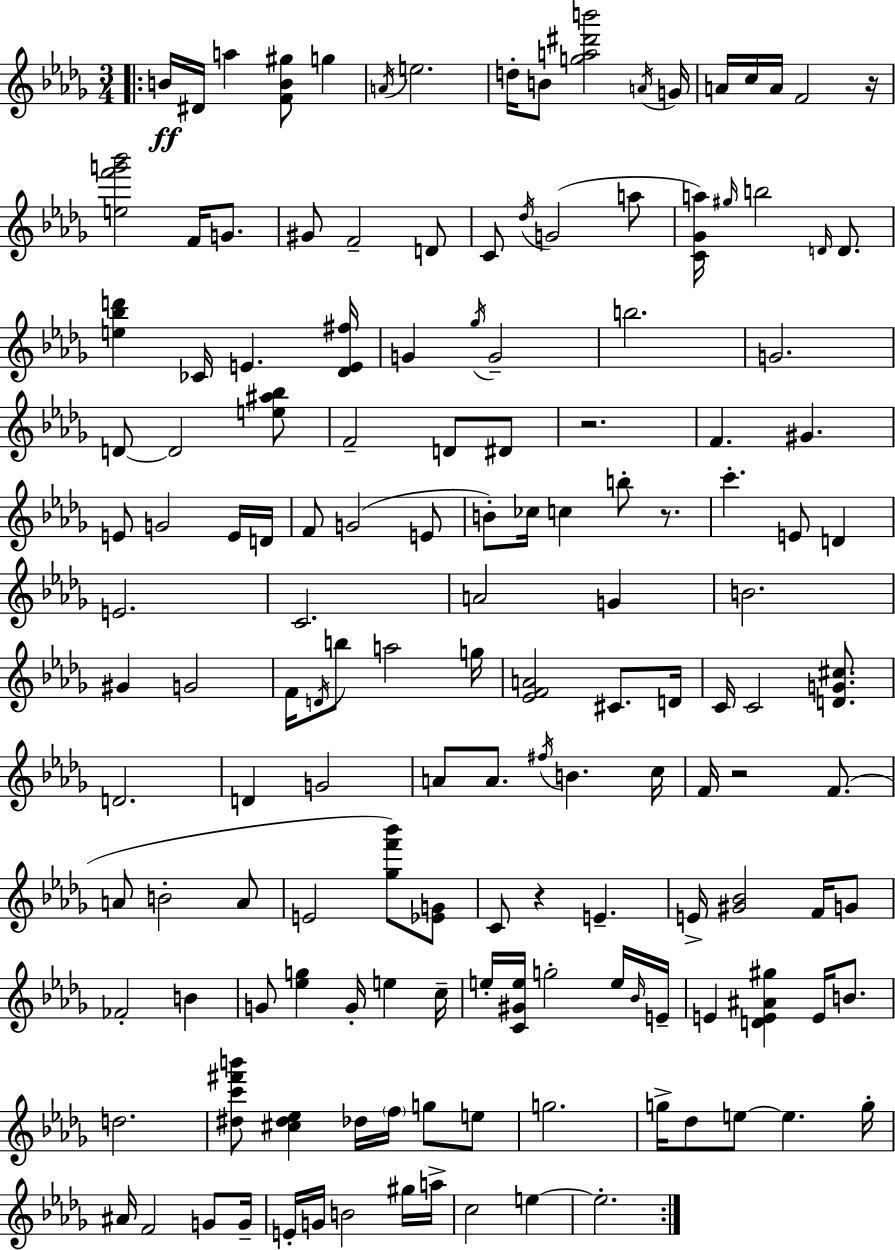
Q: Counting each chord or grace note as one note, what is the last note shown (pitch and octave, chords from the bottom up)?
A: E5